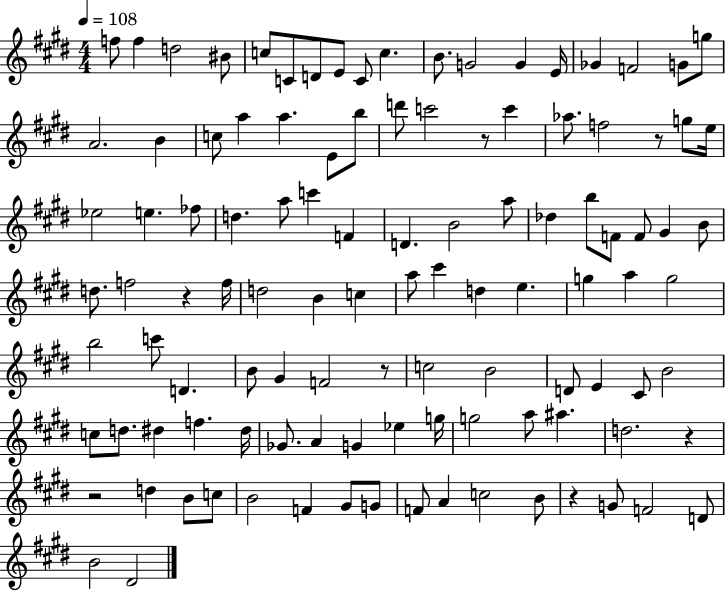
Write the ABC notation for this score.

X:1
T:
M:4/4
L:1/8
Q:1/4=108
K:E
=f =f2 =d4 ^B | =c =C =D E =C =c3 | B3/2 =G4 =G2 E/2 | _G2 =F4 =G =g |
A6 B2 | =c a2 a3 E b | =d' =c'4 z =c'2 | _a3/2 =f4 z =g e/2 |
_e4 =e3 _f | =d3 a =c'2 =F2 | =D3 B4 a | _d2 b =F =F G2 B |
=d3/2 =f4 z2 =f/2 | =d4 B2 =c2 | a c'2 =d2 e3 | =g2 a2 =g4 |
b4 =c' =D3 | B G2 =F4 z | =c4 B4 | =D E2 C B4 |
=c =d3/2 ^d2 =f3 ^d/2 | _G3/2 A2 =G2 _e2 =g/2 | =g4 a ^a3 | =d6 z2 |
z4 =d2 B =c | B4 =F2 G =G | =F A2 =c4 B | z2 =G =F4 =D |
B4 D4 |]